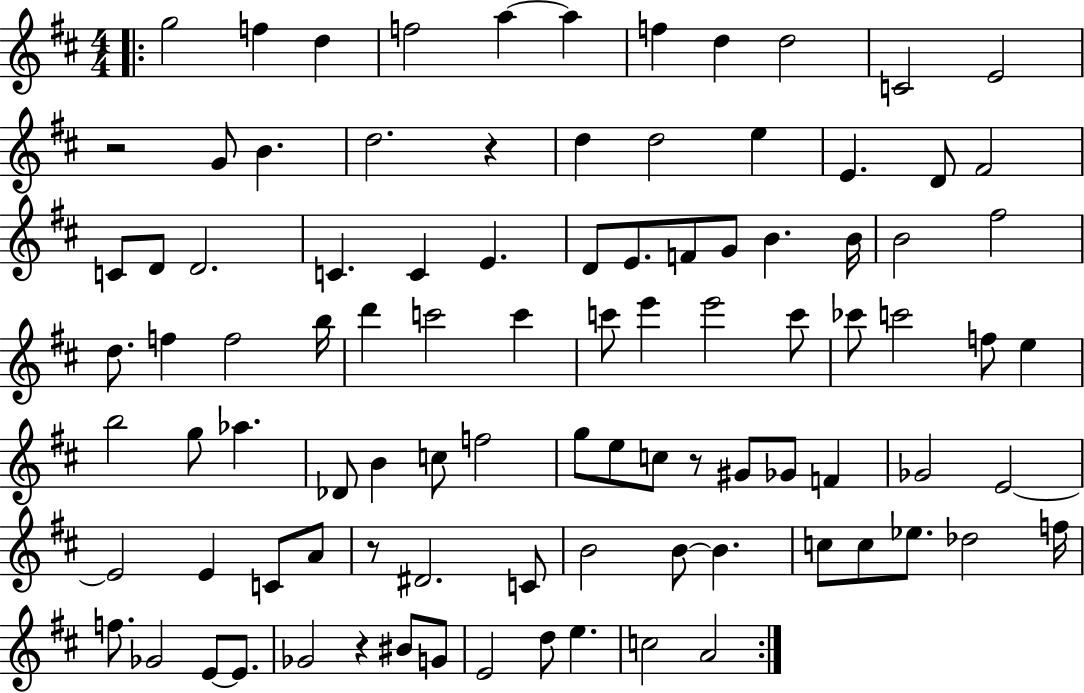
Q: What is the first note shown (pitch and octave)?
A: G5